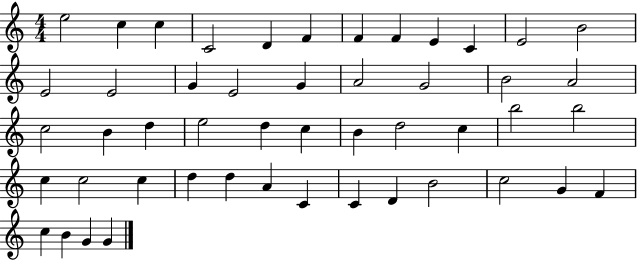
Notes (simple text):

E5/h C5/q C5/q C4/h D4/q F4/q F4/q F4/q E4/q C4/q E4/h B4/h E4/h E4/h G4/q E4/h G4/q A4/h G4/h B4/h A4/h C5/h B4/q D5/q E5/h D5/q C5/q B4/q D5/h C5/q B5/h B5/h C5/q C5/h C5/q D5/q D5/q A4/q C4/q C4/q D4/q B4/h C5/h G4/q F4/q C5/q B4/q G4/q G4/q